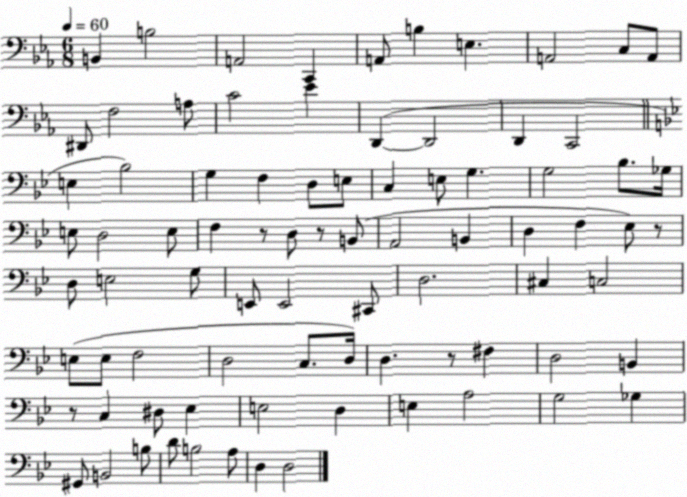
X:1
T:
M:6/8
L:1/8
Q:1/4=60
K:Eb clef=bass
=B,,2 =B,4 | =A,,4 C,,2 | =A,, =B,2 =E,3 | =A,,4 C, =A,, |
^D,, F,4 =A, | C4 E2 | (D,,2- D,,4 | D,,2 C,,4 ||
K:Gm clef=bass
=E,2 B,4) | G,2 F,2 D, =E, | C,2 =E, G,3 | G,4 B,3/2 _G,/2 |
=E, D,4 =E, | F,2 z D, z (=B,, | A,,4 =B,,2 | D,2 F,2 E,) z |
D, =E,4 G, | =E,, =E,,4 ^C,, | D,6 | ^C,2 =C,4 |
(=E, =E, F,4 | D,4 C,3/2 D,/2) | D,3 z ^F,2 | D,4 =B,,2 |
z C,2 ^D, E,2 | =E,4 D,2 | =E,2 A,4 | G,4 _G,2 |
^G,, =B,,4 =B, | D =B,4 A, | D,2 D,4 |]